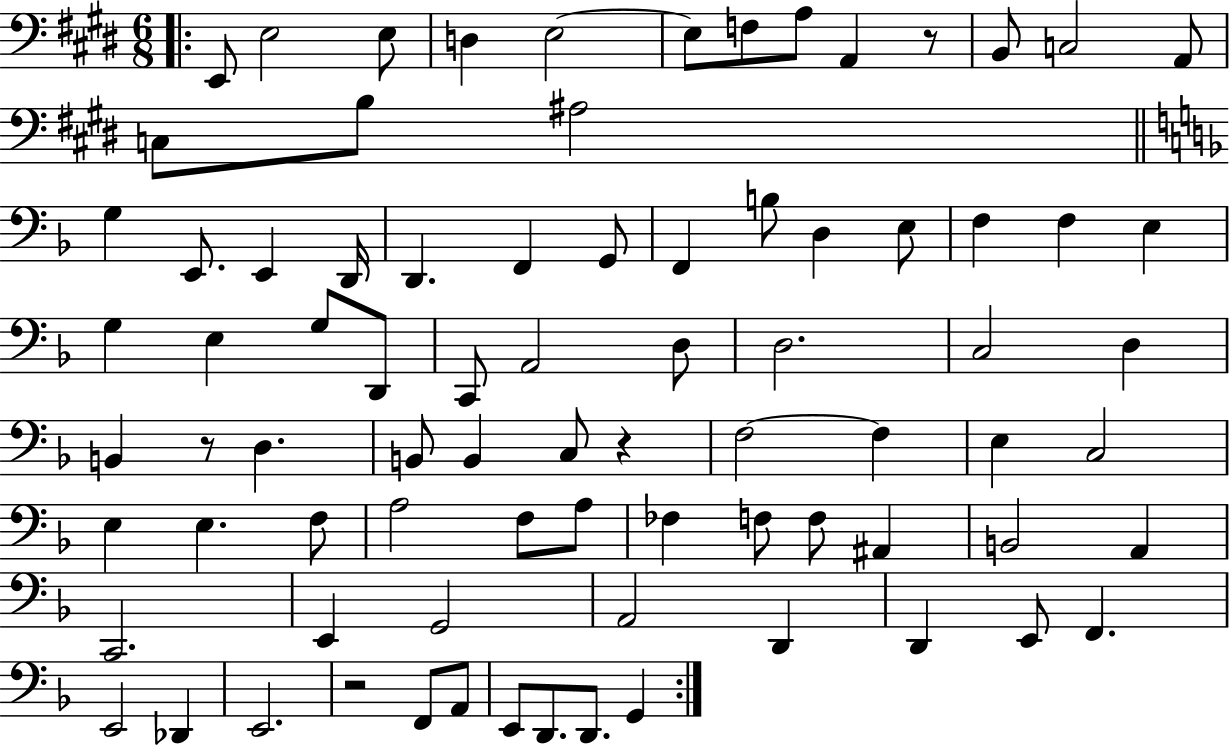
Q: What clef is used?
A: bass